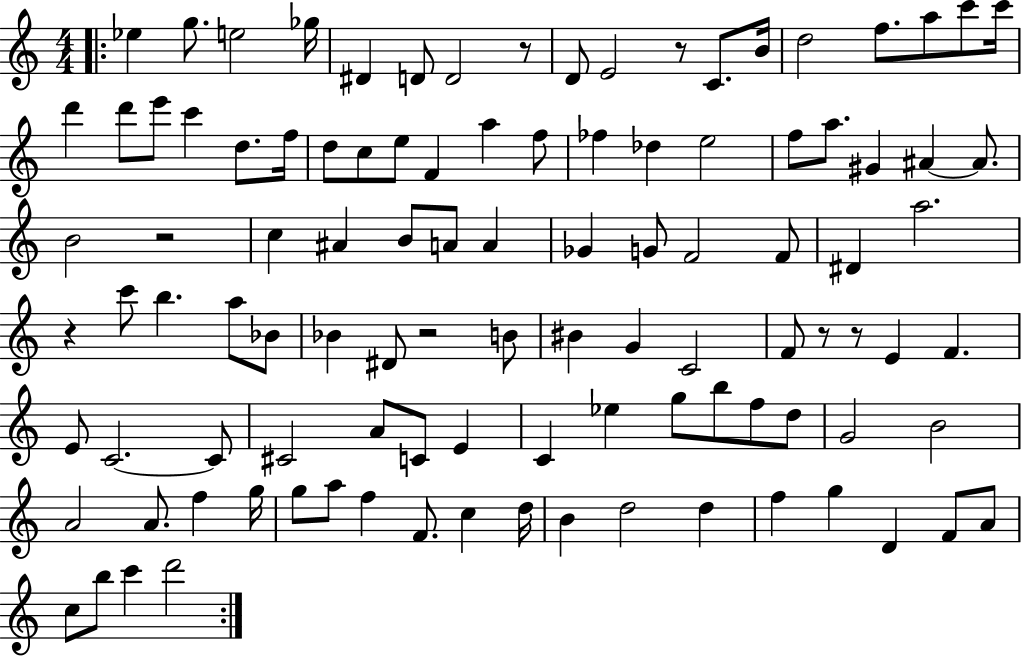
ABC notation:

X:1
T:
M:4/4
L:1/8
K:C
|: _e2 g3/2 =e4 _g/2 | ^D2 =D =D4 z | D E4 z C3/2 B/2 | d4 f3/2 a c' c'/2 |
d'2 d' e' c'2 d3/2 f/2 | d c e F2 a2 f | _f2 _d2 e4 | f a3/2 ^G2 ^A2- ^A3/2 |
B4 z4 | c2 ^A2 B =A =A2 | _G2 =G F4 F | ^D2 a6 |
z2 c' b3 a _B | _B2 ^D z4 =B | ^B2 G2 C4 | F z z E2 F3 |
E C6- C | ^C4 A =C E2 | C2 _e2 g b f d | G4 B4 |
A4 A3/2 f2 g/2 | g a f2 F3/2 c2 d/2 | B2 d4 d2 | f2 g2 D2 F A |
c b c'2 d'4 :|